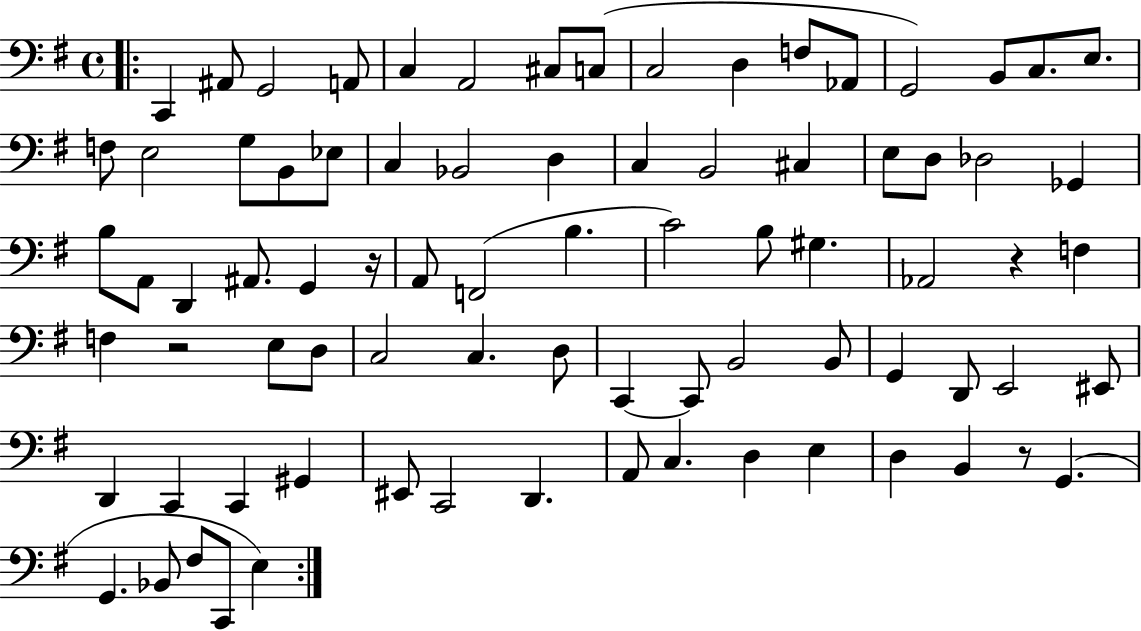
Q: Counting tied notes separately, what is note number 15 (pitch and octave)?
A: C3